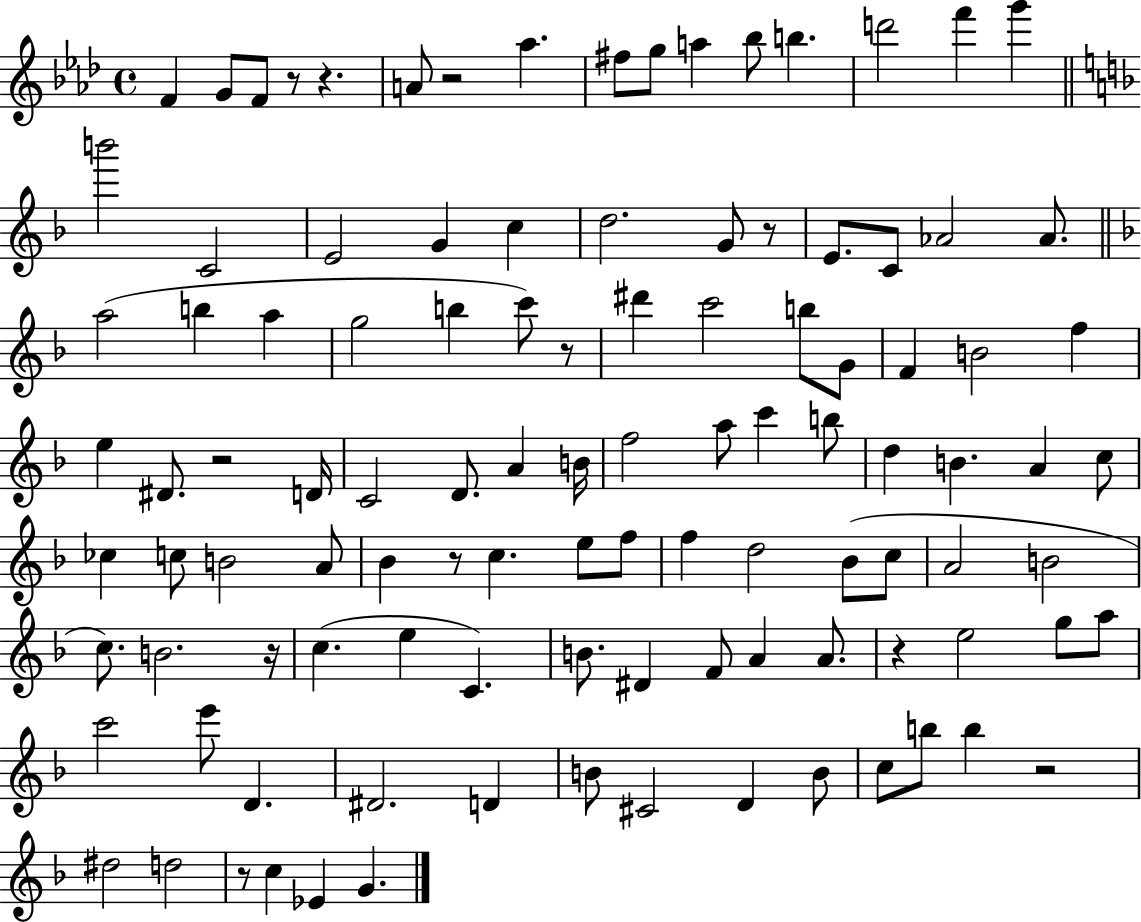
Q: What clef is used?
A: treble